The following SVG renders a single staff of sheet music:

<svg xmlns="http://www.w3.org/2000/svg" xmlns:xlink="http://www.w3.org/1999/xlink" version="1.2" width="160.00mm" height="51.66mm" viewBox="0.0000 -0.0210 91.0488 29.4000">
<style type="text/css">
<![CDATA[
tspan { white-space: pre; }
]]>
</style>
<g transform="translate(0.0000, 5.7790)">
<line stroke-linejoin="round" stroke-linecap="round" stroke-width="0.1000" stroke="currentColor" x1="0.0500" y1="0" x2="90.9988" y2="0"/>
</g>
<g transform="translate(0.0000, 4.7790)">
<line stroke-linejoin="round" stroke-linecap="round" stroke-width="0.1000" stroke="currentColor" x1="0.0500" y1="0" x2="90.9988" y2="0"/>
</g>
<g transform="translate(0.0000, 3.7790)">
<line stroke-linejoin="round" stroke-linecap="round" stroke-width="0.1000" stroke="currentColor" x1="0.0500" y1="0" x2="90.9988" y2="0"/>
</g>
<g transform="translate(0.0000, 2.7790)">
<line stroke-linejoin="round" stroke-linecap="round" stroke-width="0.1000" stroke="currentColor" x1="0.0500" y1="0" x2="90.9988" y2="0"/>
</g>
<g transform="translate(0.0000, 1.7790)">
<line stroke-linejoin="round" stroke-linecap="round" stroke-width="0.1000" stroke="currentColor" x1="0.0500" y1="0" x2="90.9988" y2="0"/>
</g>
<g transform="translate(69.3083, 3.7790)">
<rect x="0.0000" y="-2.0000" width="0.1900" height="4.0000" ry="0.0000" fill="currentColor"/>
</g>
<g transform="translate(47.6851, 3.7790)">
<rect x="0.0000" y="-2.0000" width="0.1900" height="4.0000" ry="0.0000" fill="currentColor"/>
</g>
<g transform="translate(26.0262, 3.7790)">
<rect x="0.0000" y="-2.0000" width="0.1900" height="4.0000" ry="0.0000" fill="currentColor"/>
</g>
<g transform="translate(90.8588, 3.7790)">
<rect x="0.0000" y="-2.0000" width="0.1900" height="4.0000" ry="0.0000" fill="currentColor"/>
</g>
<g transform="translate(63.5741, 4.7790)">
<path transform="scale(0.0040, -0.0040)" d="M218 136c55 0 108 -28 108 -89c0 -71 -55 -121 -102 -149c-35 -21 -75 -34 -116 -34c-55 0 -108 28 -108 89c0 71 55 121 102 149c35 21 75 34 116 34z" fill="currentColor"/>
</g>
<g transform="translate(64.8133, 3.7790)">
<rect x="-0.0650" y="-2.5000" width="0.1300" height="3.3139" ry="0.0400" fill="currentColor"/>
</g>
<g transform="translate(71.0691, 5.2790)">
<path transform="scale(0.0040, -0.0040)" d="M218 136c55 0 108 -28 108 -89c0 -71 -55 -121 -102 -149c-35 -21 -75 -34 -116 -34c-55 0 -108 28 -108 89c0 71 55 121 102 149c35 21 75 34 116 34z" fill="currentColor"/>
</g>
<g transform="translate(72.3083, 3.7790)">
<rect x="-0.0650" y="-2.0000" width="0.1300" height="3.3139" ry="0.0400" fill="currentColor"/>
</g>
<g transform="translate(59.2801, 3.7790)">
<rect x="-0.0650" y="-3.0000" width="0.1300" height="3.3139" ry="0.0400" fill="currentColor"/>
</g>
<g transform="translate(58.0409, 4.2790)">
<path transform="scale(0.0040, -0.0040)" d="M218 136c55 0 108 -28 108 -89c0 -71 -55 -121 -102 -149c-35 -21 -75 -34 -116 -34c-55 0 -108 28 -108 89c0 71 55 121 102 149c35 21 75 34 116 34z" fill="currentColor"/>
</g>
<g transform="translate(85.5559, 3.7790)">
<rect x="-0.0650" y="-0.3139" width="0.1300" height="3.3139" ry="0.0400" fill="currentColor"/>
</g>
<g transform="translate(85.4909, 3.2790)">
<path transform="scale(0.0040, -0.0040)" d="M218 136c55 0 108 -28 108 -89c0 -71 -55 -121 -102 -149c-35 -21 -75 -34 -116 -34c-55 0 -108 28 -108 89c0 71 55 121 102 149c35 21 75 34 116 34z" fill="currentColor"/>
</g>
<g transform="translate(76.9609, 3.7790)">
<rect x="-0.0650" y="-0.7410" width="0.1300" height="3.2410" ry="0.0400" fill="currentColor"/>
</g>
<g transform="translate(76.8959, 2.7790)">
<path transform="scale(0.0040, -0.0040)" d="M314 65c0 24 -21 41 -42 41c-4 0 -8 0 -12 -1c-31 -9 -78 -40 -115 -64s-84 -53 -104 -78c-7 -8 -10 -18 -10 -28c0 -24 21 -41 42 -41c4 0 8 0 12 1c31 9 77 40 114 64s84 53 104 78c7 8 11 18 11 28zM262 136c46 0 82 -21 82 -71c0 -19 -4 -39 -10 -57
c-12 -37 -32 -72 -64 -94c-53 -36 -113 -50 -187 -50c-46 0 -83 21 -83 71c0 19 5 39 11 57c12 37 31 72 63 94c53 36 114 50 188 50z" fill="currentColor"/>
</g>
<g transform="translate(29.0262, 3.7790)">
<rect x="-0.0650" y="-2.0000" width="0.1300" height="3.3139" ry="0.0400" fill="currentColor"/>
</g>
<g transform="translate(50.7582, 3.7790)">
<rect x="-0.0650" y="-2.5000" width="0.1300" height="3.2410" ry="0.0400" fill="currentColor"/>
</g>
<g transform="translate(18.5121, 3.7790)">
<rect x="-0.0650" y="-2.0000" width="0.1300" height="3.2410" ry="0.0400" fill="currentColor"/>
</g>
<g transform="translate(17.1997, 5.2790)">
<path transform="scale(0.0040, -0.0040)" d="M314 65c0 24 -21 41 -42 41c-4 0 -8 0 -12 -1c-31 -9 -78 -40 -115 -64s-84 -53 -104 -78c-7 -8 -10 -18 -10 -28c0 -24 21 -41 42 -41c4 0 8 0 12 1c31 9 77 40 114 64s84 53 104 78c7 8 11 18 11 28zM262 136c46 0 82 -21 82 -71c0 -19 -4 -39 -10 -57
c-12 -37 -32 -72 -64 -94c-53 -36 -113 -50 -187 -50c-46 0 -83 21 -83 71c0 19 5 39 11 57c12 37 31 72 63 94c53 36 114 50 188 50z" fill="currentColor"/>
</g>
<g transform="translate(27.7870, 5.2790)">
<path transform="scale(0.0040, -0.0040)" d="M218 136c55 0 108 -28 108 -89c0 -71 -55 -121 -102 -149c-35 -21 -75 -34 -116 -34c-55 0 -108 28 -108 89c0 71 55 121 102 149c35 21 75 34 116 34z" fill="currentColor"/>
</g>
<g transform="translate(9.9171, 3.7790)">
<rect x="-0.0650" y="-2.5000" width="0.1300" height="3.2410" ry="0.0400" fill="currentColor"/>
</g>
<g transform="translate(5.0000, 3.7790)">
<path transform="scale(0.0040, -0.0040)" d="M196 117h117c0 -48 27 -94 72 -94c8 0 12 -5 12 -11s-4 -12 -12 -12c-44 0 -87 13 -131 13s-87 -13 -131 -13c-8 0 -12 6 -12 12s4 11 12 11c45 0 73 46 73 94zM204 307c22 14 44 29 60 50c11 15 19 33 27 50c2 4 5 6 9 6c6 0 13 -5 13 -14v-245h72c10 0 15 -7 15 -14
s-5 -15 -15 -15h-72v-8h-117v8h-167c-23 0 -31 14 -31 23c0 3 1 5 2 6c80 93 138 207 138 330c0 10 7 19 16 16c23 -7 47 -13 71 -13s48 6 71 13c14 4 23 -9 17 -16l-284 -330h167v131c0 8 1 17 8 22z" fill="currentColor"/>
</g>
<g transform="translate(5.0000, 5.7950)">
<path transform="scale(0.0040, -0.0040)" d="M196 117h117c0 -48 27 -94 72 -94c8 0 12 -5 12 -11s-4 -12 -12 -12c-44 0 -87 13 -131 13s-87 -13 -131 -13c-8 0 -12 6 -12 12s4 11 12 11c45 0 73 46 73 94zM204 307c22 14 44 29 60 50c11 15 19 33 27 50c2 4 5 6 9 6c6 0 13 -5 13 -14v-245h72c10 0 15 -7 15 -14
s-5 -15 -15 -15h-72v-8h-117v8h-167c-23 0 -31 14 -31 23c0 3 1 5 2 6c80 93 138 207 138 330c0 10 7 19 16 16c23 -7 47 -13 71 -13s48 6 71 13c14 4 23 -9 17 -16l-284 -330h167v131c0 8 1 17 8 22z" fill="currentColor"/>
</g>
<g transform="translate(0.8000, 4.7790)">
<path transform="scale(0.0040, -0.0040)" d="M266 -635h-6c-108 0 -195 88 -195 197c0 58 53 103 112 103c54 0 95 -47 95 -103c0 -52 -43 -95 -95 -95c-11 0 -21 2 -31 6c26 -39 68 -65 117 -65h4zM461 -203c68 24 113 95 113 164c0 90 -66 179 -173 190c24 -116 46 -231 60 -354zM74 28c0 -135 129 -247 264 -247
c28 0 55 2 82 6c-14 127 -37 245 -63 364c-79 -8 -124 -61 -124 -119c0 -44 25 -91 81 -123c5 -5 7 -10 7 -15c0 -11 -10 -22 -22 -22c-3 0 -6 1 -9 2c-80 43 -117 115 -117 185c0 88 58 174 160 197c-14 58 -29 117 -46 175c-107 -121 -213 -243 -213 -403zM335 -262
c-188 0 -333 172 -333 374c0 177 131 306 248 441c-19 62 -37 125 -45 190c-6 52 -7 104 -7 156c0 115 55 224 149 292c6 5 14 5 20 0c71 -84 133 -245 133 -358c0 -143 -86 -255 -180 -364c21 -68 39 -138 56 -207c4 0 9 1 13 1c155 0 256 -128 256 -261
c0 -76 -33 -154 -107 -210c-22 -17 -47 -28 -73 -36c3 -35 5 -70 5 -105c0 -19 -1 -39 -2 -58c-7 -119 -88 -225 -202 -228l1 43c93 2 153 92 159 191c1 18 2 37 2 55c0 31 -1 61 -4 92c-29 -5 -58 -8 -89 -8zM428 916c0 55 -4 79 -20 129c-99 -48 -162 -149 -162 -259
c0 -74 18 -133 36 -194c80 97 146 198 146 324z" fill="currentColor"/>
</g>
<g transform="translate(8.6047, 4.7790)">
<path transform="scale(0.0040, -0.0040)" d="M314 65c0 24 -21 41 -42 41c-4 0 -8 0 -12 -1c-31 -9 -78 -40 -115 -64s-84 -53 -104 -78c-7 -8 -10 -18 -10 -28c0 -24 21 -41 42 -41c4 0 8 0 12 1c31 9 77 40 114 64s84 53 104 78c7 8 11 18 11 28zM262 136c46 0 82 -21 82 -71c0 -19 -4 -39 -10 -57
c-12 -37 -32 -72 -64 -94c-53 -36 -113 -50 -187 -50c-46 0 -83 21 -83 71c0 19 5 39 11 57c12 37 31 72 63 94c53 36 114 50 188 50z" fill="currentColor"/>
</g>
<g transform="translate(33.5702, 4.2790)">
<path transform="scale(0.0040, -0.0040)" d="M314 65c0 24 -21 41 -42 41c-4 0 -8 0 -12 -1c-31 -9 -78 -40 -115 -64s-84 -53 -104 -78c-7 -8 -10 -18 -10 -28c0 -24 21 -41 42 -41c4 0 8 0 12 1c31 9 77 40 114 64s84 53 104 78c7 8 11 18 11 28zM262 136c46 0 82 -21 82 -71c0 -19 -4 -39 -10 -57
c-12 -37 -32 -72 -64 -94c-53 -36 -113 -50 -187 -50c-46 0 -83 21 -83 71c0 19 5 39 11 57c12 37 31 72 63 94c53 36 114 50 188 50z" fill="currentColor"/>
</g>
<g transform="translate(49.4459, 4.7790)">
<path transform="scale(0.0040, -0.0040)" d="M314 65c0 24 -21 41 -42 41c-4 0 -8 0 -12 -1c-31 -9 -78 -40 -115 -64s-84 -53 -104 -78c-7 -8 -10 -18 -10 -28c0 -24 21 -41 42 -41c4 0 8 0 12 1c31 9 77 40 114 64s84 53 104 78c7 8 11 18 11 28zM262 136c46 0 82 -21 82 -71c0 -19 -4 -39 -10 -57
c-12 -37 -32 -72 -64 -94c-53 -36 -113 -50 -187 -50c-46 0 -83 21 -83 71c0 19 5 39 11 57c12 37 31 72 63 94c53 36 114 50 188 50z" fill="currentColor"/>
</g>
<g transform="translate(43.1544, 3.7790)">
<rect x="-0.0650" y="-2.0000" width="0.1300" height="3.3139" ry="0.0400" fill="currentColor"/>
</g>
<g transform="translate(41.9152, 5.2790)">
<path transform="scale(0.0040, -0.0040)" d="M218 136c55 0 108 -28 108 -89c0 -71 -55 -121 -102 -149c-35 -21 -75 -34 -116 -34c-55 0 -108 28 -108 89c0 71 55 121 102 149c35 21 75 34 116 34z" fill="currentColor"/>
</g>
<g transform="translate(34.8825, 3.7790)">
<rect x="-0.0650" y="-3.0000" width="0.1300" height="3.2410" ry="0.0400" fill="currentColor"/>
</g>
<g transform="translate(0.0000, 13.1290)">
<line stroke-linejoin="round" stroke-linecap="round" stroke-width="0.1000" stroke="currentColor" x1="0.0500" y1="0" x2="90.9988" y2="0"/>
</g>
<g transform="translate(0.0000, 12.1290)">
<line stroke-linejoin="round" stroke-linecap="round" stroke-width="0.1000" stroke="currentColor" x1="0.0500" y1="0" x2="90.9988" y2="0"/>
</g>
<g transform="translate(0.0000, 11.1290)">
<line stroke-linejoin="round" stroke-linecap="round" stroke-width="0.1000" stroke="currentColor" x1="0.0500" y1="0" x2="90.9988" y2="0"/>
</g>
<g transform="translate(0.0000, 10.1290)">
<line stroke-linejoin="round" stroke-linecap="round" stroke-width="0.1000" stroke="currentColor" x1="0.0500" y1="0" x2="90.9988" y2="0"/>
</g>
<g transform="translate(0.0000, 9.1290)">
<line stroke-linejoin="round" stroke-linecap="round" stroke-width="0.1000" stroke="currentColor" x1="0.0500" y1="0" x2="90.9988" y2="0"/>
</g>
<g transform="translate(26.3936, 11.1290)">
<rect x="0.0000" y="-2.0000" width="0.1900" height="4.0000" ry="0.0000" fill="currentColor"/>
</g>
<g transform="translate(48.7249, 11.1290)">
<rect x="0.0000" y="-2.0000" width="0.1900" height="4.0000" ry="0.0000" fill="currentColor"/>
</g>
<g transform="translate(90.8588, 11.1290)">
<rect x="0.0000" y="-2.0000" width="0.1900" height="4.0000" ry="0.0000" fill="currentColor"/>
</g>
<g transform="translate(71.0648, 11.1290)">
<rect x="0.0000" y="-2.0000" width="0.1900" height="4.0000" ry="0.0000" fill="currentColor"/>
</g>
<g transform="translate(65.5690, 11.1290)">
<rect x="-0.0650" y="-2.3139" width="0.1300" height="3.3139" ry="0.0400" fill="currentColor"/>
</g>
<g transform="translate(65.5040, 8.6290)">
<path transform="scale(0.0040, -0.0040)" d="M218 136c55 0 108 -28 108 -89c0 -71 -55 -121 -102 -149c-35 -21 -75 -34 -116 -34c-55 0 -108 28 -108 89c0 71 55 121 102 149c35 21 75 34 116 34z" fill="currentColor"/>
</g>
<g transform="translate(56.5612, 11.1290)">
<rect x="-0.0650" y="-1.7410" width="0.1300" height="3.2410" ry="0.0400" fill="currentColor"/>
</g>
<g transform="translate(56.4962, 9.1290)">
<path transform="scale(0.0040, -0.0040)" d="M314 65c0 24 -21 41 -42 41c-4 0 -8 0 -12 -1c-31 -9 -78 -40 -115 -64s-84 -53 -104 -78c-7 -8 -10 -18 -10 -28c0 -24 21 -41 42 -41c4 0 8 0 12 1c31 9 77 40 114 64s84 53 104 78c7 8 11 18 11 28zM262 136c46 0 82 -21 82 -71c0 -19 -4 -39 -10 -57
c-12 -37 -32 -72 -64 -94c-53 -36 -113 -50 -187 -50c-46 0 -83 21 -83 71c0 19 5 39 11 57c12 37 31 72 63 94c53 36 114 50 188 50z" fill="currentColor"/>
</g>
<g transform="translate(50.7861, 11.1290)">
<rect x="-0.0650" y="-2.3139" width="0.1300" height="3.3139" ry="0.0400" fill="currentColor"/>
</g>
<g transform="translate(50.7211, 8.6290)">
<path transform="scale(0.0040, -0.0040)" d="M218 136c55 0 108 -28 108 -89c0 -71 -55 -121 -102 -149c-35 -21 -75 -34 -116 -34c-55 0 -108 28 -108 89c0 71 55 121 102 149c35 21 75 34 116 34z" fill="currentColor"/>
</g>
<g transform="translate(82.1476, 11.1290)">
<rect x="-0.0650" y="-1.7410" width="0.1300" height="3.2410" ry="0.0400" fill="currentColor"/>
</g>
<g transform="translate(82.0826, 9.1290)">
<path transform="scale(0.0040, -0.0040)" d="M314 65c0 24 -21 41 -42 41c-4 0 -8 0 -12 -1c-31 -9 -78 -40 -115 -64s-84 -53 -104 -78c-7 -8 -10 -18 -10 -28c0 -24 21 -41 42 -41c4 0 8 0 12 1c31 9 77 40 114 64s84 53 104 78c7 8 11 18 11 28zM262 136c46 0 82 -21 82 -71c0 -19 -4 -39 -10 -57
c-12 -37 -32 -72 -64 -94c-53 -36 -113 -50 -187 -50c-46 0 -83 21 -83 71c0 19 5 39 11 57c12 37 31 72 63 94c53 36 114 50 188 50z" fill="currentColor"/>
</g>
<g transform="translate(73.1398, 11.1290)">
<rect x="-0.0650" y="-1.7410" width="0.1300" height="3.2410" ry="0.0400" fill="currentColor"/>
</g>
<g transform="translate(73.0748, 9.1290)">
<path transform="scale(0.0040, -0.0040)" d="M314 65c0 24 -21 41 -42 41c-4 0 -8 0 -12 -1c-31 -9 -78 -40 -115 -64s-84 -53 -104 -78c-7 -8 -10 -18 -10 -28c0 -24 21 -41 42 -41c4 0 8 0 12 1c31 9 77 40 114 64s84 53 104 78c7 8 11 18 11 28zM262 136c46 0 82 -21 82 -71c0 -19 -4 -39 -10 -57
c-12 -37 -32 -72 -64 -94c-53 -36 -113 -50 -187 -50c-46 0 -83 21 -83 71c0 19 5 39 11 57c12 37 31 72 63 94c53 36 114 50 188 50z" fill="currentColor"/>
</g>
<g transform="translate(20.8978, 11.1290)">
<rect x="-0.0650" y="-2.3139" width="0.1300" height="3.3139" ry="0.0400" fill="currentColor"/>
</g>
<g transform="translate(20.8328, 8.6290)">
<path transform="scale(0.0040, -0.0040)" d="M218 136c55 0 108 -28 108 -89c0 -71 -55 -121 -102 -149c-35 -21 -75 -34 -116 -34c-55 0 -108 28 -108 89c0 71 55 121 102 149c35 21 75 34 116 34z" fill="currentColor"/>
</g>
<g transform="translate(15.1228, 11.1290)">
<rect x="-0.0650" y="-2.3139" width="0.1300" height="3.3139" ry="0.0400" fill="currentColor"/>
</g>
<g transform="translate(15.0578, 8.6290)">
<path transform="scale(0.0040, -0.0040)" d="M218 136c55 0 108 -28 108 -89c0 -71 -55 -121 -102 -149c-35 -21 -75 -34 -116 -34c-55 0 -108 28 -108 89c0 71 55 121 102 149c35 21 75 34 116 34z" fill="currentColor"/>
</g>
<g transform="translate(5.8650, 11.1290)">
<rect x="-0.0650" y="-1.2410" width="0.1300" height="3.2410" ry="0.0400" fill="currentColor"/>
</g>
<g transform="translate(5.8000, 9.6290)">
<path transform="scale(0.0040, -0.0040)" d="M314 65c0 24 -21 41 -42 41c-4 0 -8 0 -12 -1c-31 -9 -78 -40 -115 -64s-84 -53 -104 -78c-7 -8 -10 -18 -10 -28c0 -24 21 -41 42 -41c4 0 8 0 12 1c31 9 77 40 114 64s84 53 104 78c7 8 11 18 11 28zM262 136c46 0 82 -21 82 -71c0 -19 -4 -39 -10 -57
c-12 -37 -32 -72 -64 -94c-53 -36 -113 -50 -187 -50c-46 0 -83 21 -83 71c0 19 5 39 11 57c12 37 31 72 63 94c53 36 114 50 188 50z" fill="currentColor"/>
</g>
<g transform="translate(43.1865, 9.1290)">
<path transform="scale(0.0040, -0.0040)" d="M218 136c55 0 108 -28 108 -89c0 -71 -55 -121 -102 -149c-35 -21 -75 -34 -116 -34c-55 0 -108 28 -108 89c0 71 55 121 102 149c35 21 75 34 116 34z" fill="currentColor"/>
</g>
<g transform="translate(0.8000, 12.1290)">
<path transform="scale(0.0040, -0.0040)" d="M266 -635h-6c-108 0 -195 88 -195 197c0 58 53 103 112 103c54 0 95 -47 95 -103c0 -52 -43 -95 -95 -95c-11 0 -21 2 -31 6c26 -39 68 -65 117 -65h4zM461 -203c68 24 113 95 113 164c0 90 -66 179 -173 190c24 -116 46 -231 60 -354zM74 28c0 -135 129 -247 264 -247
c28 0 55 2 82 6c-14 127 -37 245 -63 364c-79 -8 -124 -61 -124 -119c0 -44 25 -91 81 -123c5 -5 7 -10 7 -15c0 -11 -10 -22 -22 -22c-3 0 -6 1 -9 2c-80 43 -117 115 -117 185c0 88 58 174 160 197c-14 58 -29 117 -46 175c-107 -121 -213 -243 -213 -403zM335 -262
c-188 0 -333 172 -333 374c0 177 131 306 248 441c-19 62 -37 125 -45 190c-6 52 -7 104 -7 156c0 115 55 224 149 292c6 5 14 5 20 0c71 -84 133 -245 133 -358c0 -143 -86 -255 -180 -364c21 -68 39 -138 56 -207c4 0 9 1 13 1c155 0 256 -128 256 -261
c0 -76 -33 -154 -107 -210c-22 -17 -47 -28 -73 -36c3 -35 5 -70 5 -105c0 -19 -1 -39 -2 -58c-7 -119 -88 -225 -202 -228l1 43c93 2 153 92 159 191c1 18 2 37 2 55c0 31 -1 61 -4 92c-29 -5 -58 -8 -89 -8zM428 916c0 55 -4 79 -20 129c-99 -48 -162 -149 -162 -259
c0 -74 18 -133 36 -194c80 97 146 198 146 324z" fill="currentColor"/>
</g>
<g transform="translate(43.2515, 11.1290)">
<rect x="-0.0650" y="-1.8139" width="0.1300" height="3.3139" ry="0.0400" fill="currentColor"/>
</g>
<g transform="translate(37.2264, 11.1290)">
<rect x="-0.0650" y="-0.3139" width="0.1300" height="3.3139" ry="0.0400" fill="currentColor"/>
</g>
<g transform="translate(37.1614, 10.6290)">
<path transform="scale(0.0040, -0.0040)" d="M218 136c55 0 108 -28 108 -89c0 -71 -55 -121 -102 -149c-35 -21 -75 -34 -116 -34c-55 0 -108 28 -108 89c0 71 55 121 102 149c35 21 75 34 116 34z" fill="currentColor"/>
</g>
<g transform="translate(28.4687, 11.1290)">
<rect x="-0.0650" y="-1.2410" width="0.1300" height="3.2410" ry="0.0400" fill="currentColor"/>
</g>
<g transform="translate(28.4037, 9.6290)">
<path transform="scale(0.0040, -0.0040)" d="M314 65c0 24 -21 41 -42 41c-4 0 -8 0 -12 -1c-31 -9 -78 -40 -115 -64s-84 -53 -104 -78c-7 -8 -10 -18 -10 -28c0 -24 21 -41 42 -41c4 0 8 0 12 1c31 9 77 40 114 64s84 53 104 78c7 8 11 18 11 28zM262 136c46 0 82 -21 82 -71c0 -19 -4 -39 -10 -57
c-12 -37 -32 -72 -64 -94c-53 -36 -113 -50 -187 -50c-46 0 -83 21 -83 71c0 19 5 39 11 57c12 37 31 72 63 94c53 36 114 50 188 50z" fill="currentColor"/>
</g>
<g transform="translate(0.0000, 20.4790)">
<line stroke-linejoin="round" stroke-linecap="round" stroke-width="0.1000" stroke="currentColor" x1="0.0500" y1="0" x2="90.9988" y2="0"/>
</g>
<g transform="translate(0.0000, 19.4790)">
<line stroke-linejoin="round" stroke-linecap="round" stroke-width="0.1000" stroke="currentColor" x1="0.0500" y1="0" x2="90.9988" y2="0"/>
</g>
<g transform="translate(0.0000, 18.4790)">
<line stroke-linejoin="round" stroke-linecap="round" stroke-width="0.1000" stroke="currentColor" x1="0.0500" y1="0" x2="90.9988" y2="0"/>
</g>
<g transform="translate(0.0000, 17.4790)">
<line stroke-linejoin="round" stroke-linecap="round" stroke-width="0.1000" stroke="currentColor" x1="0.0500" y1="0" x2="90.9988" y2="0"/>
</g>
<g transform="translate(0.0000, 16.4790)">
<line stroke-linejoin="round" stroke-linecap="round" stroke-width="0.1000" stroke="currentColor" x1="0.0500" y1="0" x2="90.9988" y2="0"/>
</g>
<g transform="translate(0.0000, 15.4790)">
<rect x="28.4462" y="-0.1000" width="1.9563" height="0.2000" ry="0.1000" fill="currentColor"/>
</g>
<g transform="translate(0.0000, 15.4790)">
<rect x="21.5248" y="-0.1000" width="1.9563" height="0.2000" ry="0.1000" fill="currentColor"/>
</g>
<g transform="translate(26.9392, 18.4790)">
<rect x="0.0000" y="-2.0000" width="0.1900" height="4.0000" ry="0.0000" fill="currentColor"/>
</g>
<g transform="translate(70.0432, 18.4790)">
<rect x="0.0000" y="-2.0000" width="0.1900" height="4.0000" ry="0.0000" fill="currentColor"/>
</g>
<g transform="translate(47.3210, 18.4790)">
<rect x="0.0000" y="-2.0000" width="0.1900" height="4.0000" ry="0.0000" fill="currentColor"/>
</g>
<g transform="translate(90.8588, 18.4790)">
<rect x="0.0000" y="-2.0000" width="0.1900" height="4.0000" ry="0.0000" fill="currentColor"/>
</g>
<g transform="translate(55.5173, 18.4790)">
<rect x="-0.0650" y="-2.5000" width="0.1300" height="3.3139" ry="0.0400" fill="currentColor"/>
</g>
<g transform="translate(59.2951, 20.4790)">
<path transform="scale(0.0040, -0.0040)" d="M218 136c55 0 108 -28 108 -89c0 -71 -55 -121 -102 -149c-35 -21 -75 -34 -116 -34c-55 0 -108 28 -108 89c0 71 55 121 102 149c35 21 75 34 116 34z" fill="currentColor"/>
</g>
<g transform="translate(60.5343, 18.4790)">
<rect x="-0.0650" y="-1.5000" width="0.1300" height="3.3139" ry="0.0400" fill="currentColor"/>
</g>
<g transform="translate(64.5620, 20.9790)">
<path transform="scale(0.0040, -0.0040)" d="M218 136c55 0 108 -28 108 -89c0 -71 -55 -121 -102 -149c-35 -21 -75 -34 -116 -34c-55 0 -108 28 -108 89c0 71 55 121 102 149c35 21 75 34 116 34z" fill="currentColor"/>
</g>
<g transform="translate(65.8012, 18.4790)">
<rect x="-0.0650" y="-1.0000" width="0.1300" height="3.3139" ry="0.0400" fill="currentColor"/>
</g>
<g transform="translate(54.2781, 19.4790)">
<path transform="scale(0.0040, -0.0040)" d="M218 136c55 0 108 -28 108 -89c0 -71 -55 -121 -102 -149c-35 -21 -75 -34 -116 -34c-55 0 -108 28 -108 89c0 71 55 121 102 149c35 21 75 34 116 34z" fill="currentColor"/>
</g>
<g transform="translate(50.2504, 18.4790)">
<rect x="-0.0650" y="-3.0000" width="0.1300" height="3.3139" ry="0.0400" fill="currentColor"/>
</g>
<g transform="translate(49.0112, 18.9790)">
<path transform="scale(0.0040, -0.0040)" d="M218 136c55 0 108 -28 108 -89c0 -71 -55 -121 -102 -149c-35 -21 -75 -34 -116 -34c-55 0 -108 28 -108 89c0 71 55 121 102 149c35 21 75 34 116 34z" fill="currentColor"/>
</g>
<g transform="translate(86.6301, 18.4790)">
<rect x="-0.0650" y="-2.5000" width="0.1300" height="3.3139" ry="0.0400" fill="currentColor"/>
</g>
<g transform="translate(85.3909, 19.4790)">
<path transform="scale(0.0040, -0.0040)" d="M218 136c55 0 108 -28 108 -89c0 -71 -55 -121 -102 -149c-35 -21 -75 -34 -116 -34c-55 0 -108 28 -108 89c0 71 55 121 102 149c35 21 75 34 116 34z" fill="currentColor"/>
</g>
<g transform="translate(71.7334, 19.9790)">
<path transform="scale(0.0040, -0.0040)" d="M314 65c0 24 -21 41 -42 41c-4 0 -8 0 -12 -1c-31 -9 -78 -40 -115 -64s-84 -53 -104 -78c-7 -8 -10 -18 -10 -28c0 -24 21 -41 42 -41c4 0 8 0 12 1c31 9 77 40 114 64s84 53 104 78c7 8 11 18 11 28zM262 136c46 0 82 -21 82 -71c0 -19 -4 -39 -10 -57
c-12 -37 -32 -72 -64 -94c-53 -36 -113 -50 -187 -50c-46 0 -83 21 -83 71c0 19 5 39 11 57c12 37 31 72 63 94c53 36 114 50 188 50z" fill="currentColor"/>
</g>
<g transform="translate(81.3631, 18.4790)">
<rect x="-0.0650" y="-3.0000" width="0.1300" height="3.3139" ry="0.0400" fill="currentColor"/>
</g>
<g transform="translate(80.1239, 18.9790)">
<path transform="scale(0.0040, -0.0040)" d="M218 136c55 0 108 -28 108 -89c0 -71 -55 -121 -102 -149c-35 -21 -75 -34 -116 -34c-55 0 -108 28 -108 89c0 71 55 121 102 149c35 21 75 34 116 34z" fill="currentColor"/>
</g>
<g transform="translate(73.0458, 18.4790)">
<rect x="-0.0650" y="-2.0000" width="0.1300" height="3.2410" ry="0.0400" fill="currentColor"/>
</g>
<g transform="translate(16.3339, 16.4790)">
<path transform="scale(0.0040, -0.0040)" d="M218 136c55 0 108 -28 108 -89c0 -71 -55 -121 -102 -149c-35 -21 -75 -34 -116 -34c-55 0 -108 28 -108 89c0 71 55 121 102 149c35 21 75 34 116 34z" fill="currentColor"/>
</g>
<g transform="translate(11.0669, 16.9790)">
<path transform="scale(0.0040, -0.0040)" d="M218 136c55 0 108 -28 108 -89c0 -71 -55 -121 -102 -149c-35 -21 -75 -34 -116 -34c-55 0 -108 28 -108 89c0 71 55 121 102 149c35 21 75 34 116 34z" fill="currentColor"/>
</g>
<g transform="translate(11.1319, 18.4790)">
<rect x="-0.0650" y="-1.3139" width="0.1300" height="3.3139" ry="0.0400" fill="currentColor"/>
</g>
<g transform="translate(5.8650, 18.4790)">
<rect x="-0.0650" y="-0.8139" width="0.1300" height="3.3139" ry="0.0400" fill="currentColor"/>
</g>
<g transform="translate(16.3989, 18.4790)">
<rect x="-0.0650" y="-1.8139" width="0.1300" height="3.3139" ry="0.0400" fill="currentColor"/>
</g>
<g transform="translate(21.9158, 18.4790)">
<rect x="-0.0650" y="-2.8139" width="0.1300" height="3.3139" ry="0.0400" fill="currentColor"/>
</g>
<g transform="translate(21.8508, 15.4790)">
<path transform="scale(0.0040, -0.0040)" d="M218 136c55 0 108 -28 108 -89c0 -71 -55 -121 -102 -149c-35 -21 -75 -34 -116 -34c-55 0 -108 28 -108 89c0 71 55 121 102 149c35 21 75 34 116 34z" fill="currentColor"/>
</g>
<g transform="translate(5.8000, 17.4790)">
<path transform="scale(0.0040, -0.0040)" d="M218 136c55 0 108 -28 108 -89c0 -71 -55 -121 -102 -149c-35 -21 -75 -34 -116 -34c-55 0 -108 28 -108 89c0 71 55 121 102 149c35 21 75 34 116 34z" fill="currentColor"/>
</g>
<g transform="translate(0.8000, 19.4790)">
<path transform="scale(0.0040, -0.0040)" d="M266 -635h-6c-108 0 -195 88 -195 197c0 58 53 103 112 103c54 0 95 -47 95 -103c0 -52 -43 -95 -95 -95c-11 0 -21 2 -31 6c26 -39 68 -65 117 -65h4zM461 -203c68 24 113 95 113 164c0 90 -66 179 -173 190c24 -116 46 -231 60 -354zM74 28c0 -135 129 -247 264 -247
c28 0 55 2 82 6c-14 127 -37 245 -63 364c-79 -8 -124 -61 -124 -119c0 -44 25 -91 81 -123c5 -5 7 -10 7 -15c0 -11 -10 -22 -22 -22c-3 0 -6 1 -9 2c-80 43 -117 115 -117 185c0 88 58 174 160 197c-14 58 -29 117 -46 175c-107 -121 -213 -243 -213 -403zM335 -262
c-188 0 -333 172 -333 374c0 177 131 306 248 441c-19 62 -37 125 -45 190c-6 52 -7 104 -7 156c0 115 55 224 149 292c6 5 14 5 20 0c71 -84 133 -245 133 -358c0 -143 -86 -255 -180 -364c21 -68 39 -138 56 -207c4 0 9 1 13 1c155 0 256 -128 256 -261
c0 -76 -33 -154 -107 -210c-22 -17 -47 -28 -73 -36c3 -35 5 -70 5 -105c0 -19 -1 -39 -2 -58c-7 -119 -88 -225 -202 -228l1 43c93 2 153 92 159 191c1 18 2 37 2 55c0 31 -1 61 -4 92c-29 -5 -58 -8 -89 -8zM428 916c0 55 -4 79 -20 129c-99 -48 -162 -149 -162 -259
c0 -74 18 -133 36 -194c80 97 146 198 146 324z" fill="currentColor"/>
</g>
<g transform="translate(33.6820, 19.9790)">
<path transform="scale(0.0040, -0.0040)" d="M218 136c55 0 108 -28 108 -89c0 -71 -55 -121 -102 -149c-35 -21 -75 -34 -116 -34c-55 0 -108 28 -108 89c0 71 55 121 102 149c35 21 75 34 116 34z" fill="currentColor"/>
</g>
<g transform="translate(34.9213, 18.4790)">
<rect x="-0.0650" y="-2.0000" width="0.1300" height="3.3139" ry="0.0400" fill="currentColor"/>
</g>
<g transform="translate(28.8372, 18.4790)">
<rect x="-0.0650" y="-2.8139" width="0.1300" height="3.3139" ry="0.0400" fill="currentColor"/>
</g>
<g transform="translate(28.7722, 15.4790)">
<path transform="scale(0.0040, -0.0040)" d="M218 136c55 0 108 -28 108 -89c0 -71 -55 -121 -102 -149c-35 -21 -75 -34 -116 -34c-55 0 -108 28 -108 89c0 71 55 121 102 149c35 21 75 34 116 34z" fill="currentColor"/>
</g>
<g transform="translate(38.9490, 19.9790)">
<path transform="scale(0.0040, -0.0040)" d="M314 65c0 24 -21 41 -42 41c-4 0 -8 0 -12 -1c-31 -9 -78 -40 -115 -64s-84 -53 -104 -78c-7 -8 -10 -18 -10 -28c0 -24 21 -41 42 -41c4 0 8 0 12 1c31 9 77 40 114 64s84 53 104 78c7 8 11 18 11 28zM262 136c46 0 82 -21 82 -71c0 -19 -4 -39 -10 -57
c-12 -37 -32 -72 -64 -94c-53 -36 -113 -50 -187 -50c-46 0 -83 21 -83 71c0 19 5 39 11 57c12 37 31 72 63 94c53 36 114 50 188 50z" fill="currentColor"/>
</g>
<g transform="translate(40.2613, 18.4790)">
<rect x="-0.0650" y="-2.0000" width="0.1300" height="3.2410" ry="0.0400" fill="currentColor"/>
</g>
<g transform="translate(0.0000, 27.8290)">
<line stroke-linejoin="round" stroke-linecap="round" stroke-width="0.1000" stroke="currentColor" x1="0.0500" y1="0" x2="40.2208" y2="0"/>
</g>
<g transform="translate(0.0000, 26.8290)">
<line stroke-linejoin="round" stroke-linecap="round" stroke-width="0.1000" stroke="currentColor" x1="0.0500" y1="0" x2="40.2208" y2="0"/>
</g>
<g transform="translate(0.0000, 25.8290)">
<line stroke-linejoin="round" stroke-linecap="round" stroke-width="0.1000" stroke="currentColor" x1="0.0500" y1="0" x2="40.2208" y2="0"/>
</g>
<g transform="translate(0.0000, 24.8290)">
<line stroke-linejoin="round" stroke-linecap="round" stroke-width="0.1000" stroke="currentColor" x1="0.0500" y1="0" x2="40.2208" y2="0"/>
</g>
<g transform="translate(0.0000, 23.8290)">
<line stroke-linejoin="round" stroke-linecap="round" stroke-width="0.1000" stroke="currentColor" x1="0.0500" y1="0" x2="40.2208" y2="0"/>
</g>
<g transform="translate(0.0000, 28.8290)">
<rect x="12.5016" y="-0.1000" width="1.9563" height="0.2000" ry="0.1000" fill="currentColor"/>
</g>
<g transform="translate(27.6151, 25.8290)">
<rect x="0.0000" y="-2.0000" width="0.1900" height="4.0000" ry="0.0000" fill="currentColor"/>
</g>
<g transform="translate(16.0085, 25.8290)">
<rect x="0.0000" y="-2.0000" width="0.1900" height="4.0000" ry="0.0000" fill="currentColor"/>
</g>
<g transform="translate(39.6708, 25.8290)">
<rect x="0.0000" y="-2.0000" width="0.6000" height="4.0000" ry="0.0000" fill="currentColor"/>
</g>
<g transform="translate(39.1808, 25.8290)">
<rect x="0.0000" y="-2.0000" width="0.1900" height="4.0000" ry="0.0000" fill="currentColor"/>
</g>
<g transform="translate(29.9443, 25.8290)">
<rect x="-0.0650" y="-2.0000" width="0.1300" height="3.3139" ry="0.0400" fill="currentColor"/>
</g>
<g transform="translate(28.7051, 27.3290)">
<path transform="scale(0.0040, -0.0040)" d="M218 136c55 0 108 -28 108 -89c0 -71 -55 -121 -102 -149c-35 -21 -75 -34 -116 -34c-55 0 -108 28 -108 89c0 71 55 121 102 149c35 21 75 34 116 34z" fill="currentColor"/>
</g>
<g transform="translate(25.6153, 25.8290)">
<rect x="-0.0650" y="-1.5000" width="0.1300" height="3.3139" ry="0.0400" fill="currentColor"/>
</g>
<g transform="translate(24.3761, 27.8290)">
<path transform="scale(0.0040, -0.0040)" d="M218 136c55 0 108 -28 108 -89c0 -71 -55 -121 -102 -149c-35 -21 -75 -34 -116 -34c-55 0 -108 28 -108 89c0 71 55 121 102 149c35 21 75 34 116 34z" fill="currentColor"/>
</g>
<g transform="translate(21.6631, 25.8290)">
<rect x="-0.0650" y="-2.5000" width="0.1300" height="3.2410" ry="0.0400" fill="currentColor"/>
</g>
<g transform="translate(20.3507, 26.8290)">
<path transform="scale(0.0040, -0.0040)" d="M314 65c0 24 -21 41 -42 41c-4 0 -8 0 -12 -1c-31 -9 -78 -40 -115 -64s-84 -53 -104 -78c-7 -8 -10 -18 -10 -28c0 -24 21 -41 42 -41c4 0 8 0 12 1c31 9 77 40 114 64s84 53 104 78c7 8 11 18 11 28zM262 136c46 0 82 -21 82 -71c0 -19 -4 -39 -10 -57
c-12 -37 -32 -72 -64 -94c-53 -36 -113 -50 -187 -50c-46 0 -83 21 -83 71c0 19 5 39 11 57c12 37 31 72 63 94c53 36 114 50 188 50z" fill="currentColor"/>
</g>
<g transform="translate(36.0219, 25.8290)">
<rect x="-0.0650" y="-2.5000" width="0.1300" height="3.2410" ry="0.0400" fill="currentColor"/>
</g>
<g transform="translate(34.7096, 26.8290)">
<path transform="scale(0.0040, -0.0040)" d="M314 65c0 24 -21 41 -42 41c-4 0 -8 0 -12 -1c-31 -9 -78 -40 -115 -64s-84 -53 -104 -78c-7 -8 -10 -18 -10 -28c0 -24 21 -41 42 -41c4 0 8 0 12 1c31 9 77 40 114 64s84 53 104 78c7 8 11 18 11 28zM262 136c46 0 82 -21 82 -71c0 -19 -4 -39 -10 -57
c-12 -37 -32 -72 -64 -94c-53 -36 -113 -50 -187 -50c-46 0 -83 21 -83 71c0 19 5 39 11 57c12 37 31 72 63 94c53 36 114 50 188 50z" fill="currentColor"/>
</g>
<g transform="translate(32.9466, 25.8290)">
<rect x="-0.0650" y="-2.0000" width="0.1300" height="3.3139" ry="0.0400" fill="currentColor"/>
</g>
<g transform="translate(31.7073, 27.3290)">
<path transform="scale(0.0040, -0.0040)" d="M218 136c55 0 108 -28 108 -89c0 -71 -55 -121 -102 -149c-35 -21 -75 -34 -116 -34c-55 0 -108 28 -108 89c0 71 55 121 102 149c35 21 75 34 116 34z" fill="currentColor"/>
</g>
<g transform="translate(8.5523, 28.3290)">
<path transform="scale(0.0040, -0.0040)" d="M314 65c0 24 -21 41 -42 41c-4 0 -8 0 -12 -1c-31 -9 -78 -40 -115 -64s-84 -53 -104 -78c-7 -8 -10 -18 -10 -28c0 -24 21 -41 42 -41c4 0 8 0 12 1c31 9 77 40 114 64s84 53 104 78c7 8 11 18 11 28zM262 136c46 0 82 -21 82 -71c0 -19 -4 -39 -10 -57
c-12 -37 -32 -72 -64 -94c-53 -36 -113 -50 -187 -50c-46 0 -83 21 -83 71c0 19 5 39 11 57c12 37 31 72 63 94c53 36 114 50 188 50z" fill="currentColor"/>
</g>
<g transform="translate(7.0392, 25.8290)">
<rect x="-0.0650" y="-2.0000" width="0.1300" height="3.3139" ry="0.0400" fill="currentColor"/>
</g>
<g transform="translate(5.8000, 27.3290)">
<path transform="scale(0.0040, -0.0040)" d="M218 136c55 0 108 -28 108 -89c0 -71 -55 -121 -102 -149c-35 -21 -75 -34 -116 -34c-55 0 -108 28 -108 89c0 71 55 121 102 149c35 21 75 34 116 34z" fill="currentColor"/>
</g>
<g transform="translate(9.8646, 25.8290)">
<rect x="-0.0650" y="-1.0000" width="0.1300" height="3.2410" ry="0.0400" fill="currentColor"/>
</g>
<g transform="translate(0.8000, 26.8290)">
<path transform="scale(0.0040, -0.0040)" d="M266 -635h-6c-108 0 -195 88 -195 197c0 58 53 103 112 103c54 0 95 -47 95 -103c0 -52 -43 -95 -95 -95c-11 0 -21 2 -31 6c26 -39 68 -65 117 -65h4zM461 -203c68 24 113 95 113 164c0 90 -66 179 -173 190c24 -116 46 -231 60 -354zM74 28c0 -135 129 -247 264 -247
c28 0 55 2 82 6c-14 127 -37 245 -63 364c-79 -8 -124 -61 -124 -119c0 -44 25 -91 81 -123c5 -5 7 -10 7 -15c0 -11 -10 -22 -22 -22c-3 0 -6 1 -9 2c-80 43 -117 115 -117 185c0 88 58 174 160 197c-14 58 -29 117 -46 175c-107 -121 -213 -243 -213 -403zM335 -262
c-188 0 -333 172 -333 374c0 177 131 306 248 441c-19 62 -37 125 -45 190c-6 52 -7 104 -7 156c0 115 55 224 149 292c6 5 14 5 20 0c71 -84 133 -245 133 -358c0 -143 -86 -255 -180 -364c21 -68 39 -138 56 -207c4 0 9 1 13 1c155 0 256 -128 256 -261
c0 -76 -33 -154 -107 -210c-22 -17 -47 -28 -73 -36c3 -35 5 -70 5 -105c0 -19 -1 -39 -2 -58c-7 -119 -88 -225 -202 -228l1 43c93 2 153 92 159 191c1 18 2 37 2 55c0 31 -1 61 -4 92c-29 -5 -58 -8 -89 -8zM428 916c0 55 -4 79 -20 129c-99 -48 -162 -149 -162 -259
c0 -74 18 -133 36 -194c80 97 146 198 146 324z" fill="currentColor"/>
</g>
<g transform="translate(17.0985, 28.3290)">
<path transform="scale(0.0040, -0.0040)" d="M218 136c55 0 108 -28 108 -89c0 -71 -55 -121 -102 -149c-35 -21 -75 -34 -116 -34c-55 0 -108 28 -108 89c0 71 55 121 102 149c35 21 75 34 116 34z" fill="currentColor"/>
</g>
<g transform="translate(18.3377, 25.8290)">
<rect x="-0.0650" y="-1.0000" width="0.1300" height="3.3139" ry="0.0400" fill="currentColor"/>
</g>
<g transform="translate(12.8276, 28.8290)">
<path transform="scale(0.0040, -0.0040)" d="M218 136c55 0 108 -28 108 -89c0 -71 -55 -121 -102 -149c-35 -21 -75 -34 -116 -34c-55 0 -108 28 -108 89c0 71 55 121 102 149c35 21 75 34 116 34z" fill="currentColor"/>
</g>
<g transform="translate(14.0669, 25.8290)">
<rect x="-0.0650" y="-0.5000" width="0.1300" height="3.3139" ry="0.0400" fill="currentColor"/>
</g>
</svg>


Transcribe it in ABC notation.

X:1
T:
M:4/4
L:1/8
K:C
G4 F4 | F2 A4 F2 | G4 A2 G2 | F2 d4 c2 |
e4 g2 g2 | e4 c2 f2 | g2 f4 g2 | f4 f4 |
d2 e2 f2 a2 | a2 F2 F4 | A2 G2 E2 D2 | F4 A2 G2 |
F2 D4 C2 | D2 G4 E2 | F2 F2 G4 |]